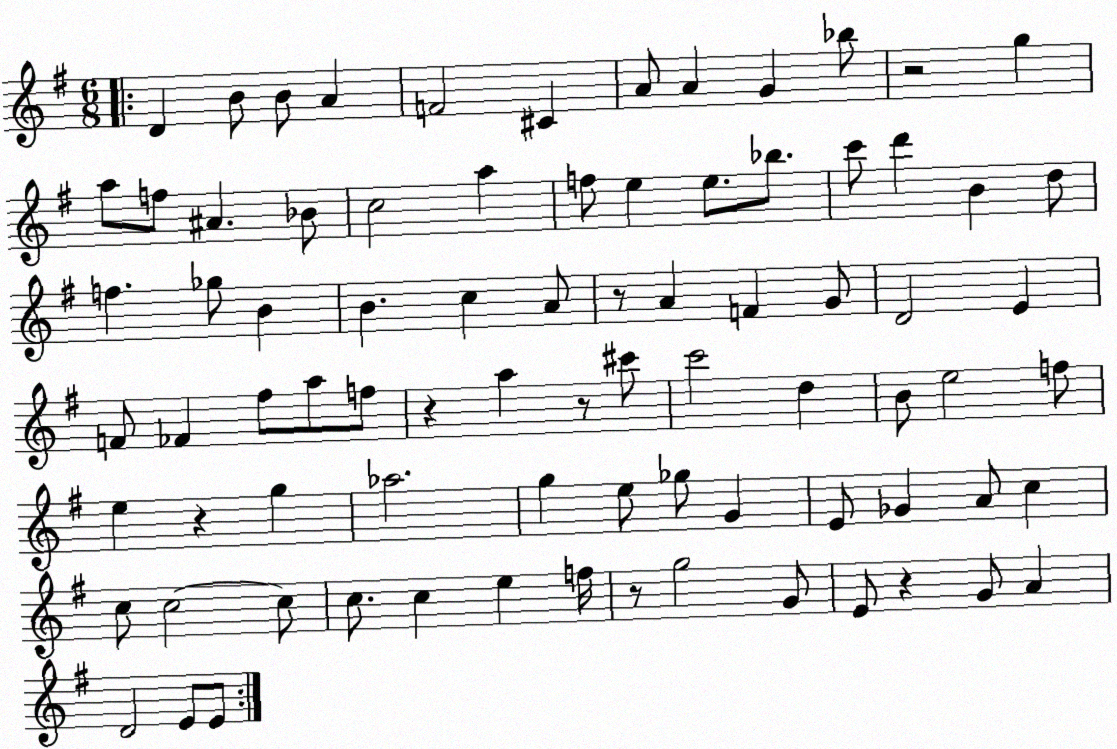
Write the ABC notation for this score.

X:1
T:
M:6/8
L:1/8
K:G
|: D2 B B A2 | =F4 ^C2 | A A2 G2 _b | z4 g2 |
a =f ^A3 _B | c4 a2 | =f e2 e3/2 _b3/2 | c' d'2 B2 d |
=f3 _g B2 | B3 c2 A | z A2 =F2 G | D4 E2 |
=F _F2 ^f a =f | z2 a2 z ^c' | c'4 d2 | B e4 =f |
e2 z2 g2 | _a6 | g2 e _g =G2 | E _G2 A c2 |
c c4- c | c3/2 c2 e2 =f/2 | z g4 G | E z2 G A2 |
D4 E E :|